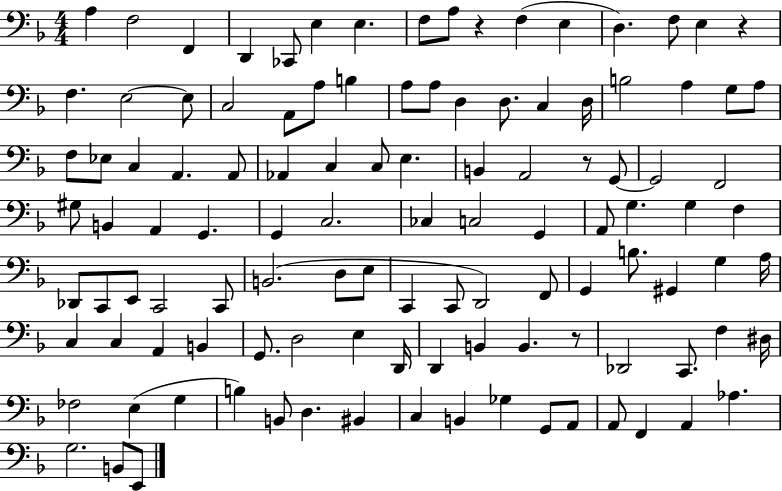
{
  \clef bass
  \numericTimeSignature
  \time 4/4
  \key f \major
  a4 f2 f,4 | d,4 ces,8 e4 e4. | f8 a8 r4 f4( e4 | d4.) f8 e4 r4 | \break f4. e2~ e8 | c2 a,8 a8 b4 | a8 a8 d4 d8. c4 d16 | b2 a4 g8 a8 | \break f8 ees8 c4 a,4. a,8 | aes,4 c4 c8 e4. | b,4 a,2 r8 g,8~ | g,2 f,2 | \break gis8 b,4 a,4 g,4. | g,4 c2. | ces4 c2 g,4 | a,8 g4. g4 f4 | \break des,8 c,8 e,8 c,2 c,8 | b,2.( d8 e8 | c,4 c,8 d,2) f,8 | g,4 b8. gis,4 g4 a16 | \break c4 c4 a,4 b,4 | g,8. d2 e4 d,16 | d,4 b,4 b,4. r8 | des,2 c,8. f4 dis16 | \break fes2 e4( g4 | b4) b,8 d4. bis,4 | c4 b,4 ges4 g,8 a,8 | a,8 f,4 a,4 aes4. | \break g2. b,8 e,8 | \bar "|."
}